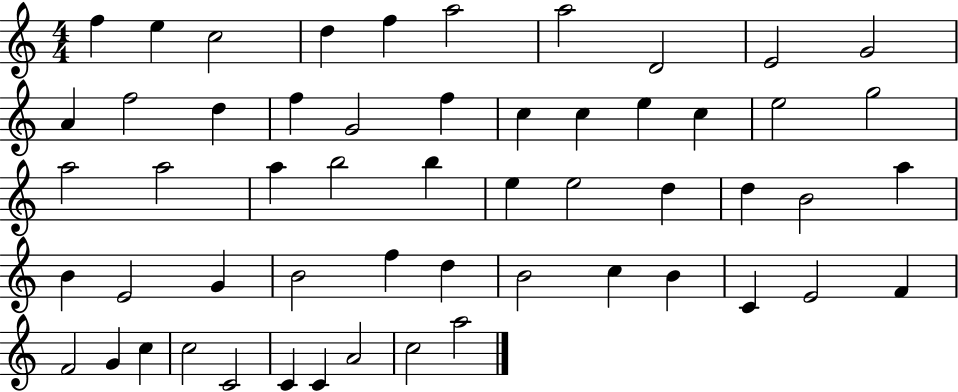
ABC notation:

X:1
T:
M:4/4
L:1/8
K:C
f2 e2 c4 | d2 f2 a4 | a4 D4 | E4 G4 |
A2 f4 d2 | f2 G4 f2 | c2 c2 e2 c2 | e4 g4 |
a4 a4 | a2 b4 b2 | e2 e4 d2 | d2 B4 a2 |
B2 E4 G2 | B4 f2 d2 | B4 c2 B2 | C2 E4 F2 |
F4 G2 c2 | c4 C4 | C2 C2 A4 | c4 a4 |]